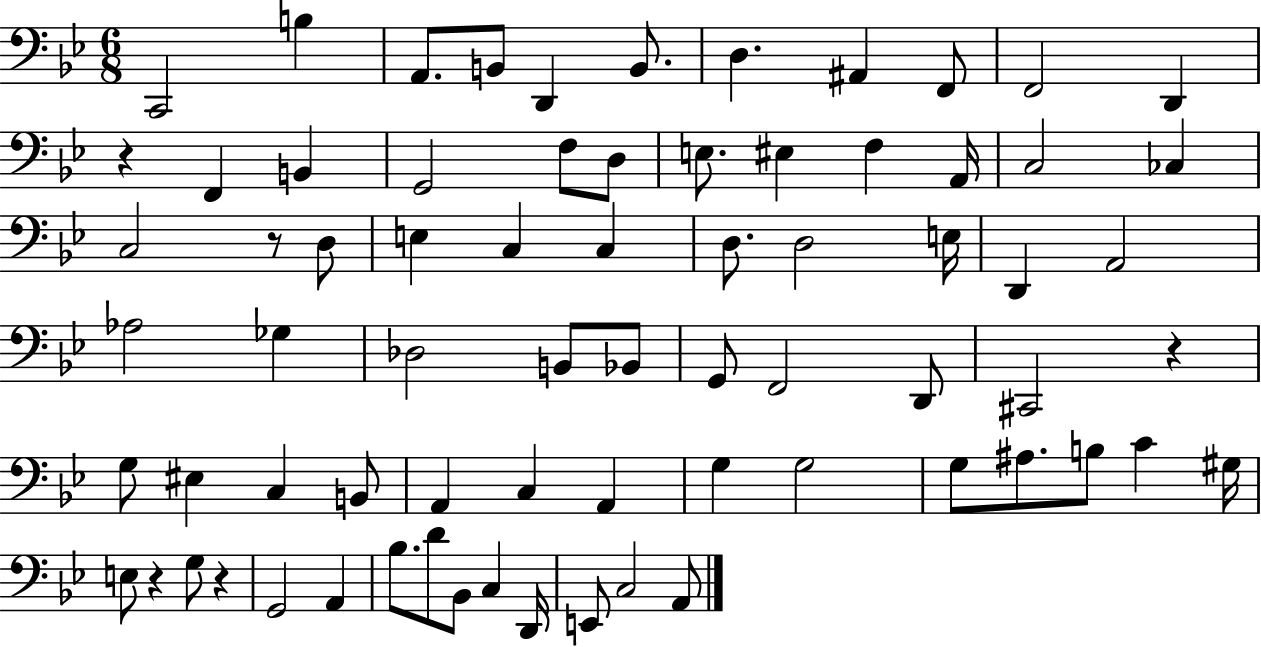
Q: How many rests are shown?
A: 5